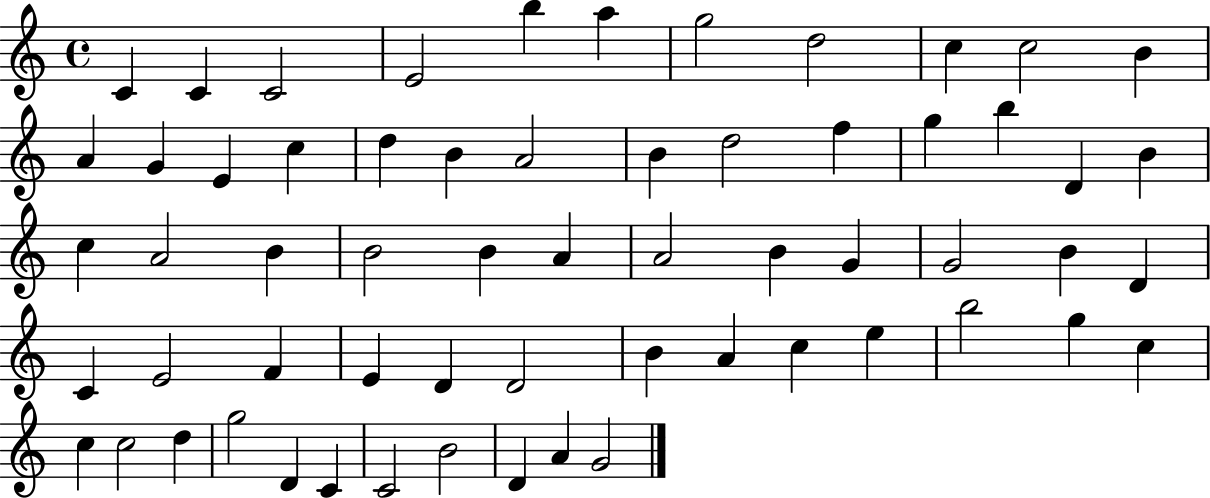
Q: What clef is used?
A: treble